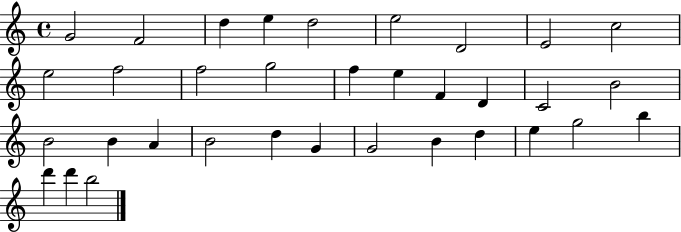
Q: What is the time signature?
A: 4/4